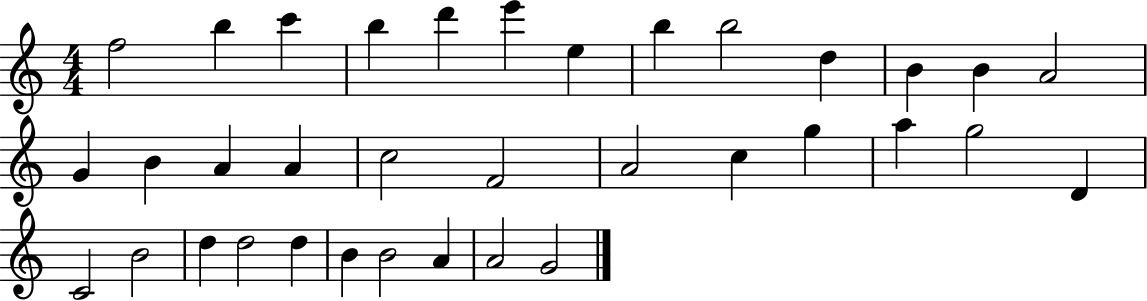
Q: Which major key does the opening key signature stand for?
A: C major